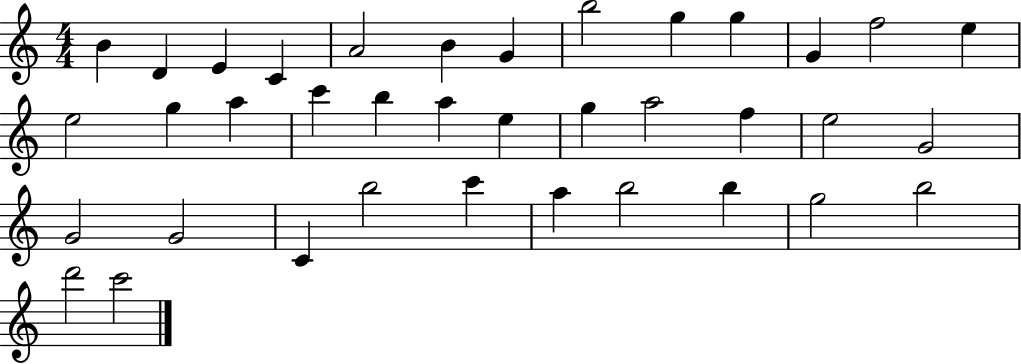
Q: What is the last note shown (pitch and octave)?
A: C6